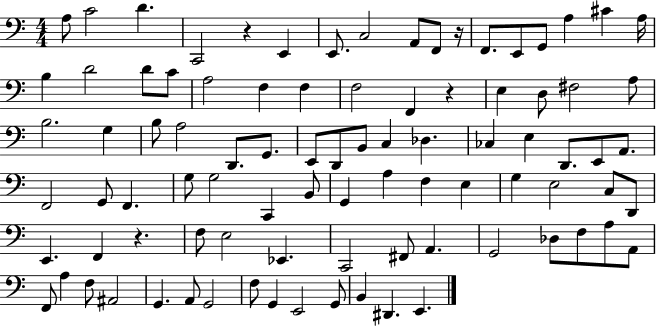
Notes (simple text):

A3/e C4/h D4/q. C2/h R/q E2/q E2/e. C3/h A2/e F2/e R/s F2/e. E2/e G2/e A3/q C#4/q A3/s B3/q D4/h D4/e C4/e A3/h F3/q F3/q F3/h F2/q R/q E3/q D3/e F#3/h A3/e B3/h. G3/q B3/e A3/h D2/e. G2/e. E2/e D2/e B2/e C3/q Db3/q. Cb3/q E3/q D2/e. E2/e A2/e. F2/h G2/e F2/q. G3/e G3/h C2/q B2/e G2/q A3/q F3/q E3/q G3/q E3/h C3/e D2/e E2/q. F2/q R/q. F3/e E3/h Eb2/q. C2/h F#2/e A2/q. G2/h Db3/e F3/e A3/e A2/e F2/e A3/q F3/e A#2/h G2/q. A2/e G2/h F3/e G2/q E2/h G2/e B2/q D#2/q. E2/q.